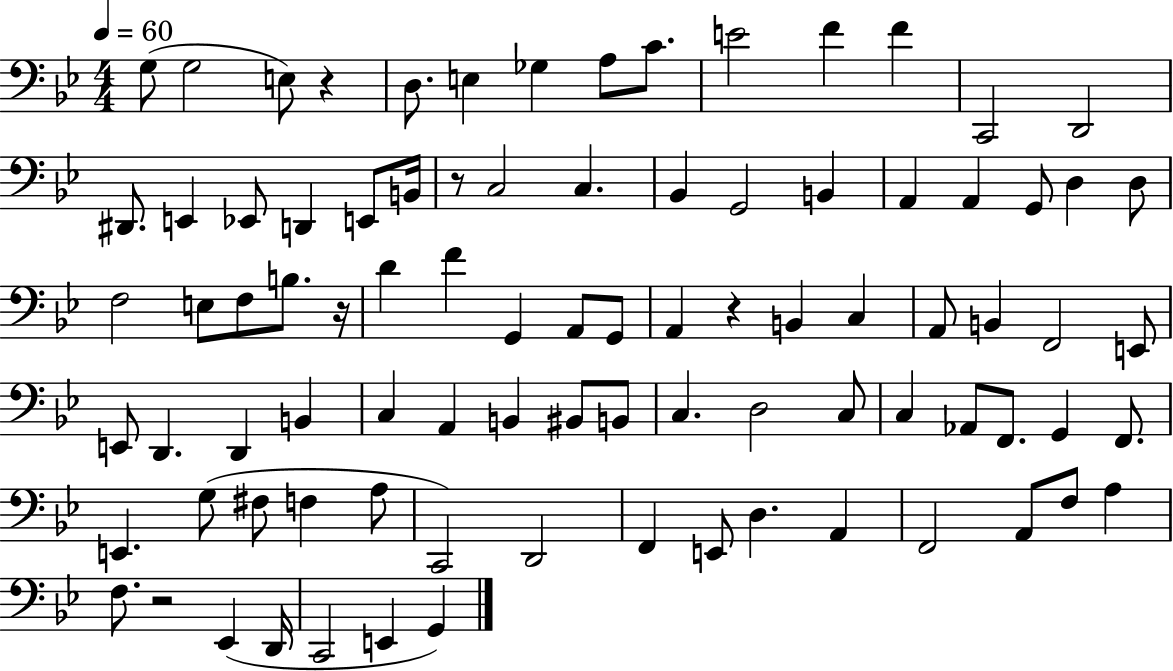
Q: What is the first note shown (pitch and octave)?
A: G3